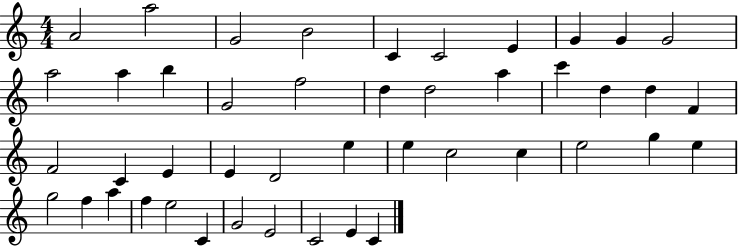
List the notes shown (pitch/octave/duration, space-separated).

A4/h A5/h G4/h B4/h C4/q C4/h E4/q G4/q G4/q G4/h A5/h A5/q B5/q G4/h F5/h D5/q D5/h A5/q C6/q D5/q D5/q F4/q F4/h C4/q E4/q E4/q D4/h E5/q E5/q C5/h C5/q E5/h G5/q E5/q G5/h F5/q A5/q F5/q E5/h C4/q G4/h E4/h C4/h E4/q C4/q